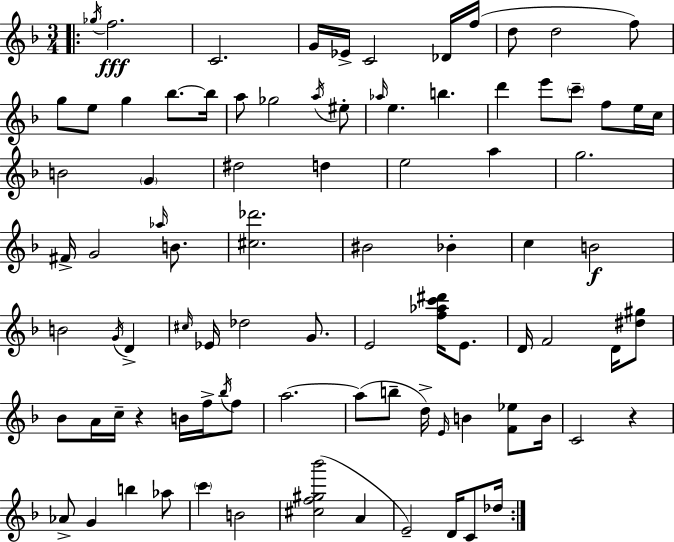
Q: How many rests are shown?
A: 2